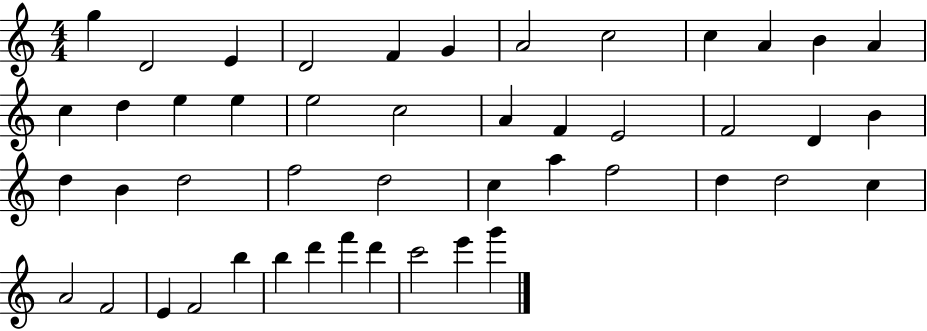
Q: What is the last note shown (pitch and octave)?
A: G6